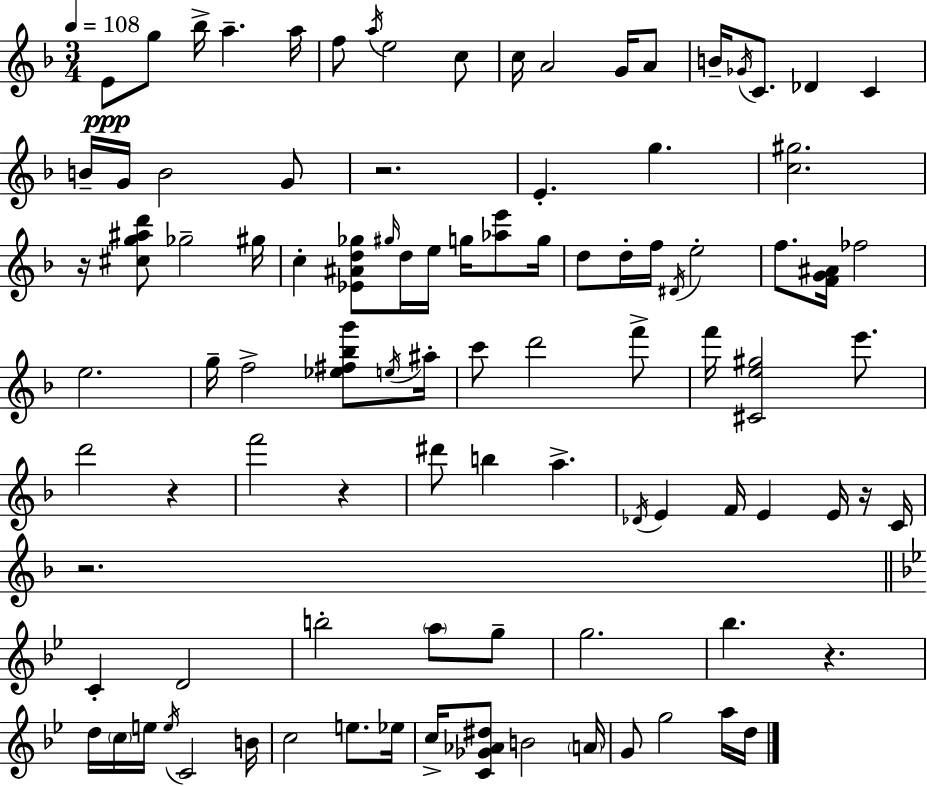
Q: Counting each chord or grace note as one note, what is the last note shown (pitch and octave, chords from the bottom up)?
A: D5